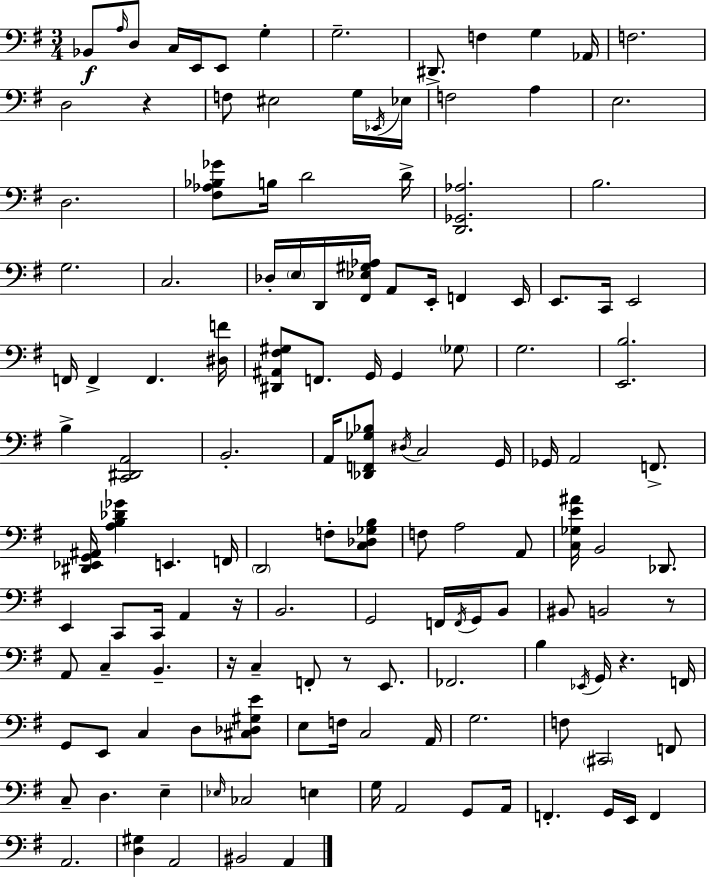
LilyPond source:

{
  \clef bass
  \numericTimeSignature
  \time 3/4
  \key e \minor
  bes,8\f \grace { a16 } d8 c16 e,16 e,8 g4-. | g2.-- | dis,8.-> f4 g4 aes,16 | f2. | \break d2 r4 | f8 eis2 g16 \acciaccatura { ees,16 } ees16 | f2 a4 | e2. | \break d2. | <fis aes bes ges'>8 b16 d'2 d'16-> | <d, ges, aes>2. | b2. | \break g2. | c2. | des16-. \parenthesize e16 d,16 <fis, ees gis aes>16 a,8 e,16-. f,4 e,16 | e,8. c,16 e,2 | \break f,16 f,4-> f,4. <dis f'>16 | <dis, ais, fis gis>8 f,8. g,16 g,4 \parenthesize ges8 | g2. | <e, b>2. | \break b4-> <c, dis, a,>2 | b,2.-. | a,16 <des, f, ges bes>8 \acciaccatura { dis16 } c2 g,16 | ges,16 a,2 f,8.-> | \break <dis, ees, g, ais,>16 <a b des' ges'>4 e,4. f,16 | \parenthesize d,2 f8-. <c des ges b>8 | f8 a2 a,8 | <c ges e' ais'>16 b,2 des,8. | \break e,4 c,8 c,16 a,4 r16 | b,2. | g,2 f,16 \acciaccatura { f,16 } g,16 b,8 | bis,8 b,2 r8 | \break a,8 c4-- b,4.-- | r16 c4-- f,8-. r8 e,8. | fes,2. | b4 \acciaccatura { ees,16 } g,16 r4. f,16 | \break g,8 e,8 c4 d8 <cis des gis e'>8 | e8 f16 c2 a,16 | g2. | f8 \parenthesize cis,2 f,8 | \break c8-- d4. e4-- | \grace { ees16 } ces2 e4 | g16 a,2 g,8 a,16 | f,4.-. g,16 e,16 f,4 | \break a,2. | <d gis>4 a,2 | bis,2 a,4 | \bar "|."
}